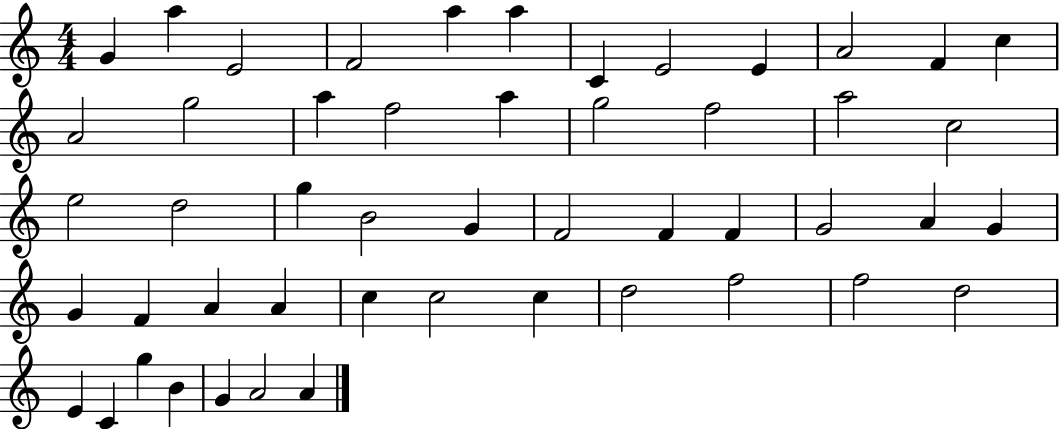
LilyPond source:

{
  \clef treble
  \numericTimeSignature
  \time 4/4
  \key c \major
  g'4 a''4 e'2 | f'2 a''4 a''4 | c'4 e'2 e'4 | a'2 f'4 c''4 | \break a'2 g''2 | a''4 f''2 a''4 | g''2 f''2 | a''2 c''2 | \break e''2 d''2 | g''4 b'2 g'4 | f'2 f'4 f'4 | g'2 a'4 g'4 | \break g'4 f'4 a'4 a'4 | c''4 c''2 c''4 | d''2 f''2 | f''2 d''2 | \break e'4 c'4 g''4 b'4 | g'4 a'2 a'4 | \bar "|."
}